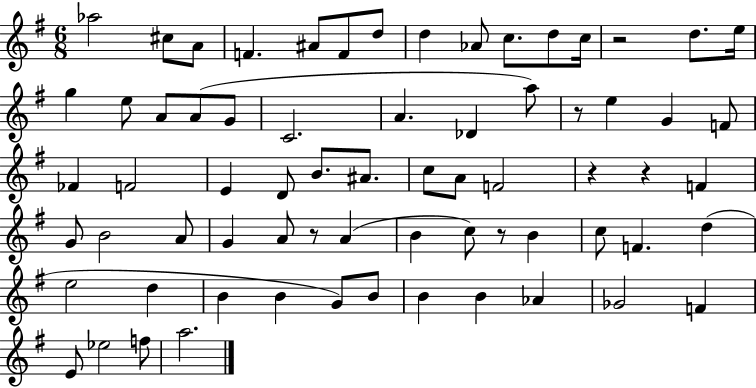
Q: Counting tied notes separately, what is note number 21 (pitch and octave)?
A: A4